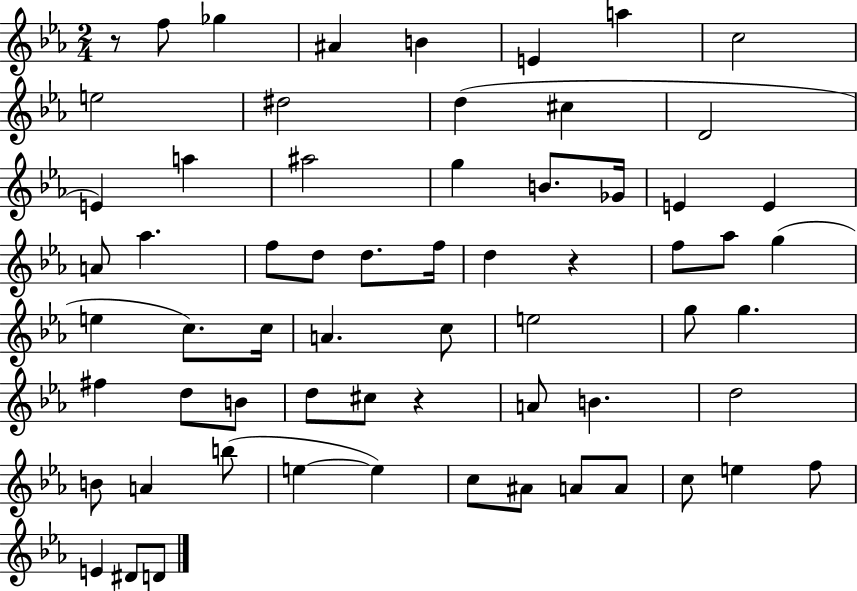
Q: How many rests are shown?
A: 3